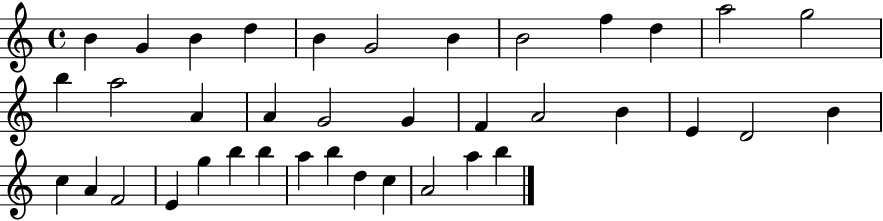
B4/q G4/q B4/q D5/q B4/q G4/h B4/q B4/h F5/q D5/q A5/h G5/h B5/q A5/h A4/q A4/q G4/h G4/q F4/q A4/h B4/q E4/q D4/h B4/q C5/q A4/q F4/h E4/q G5/q B5/q B5/q A5/q B5/q D5/q C5/q A4/h A5/q B5/q